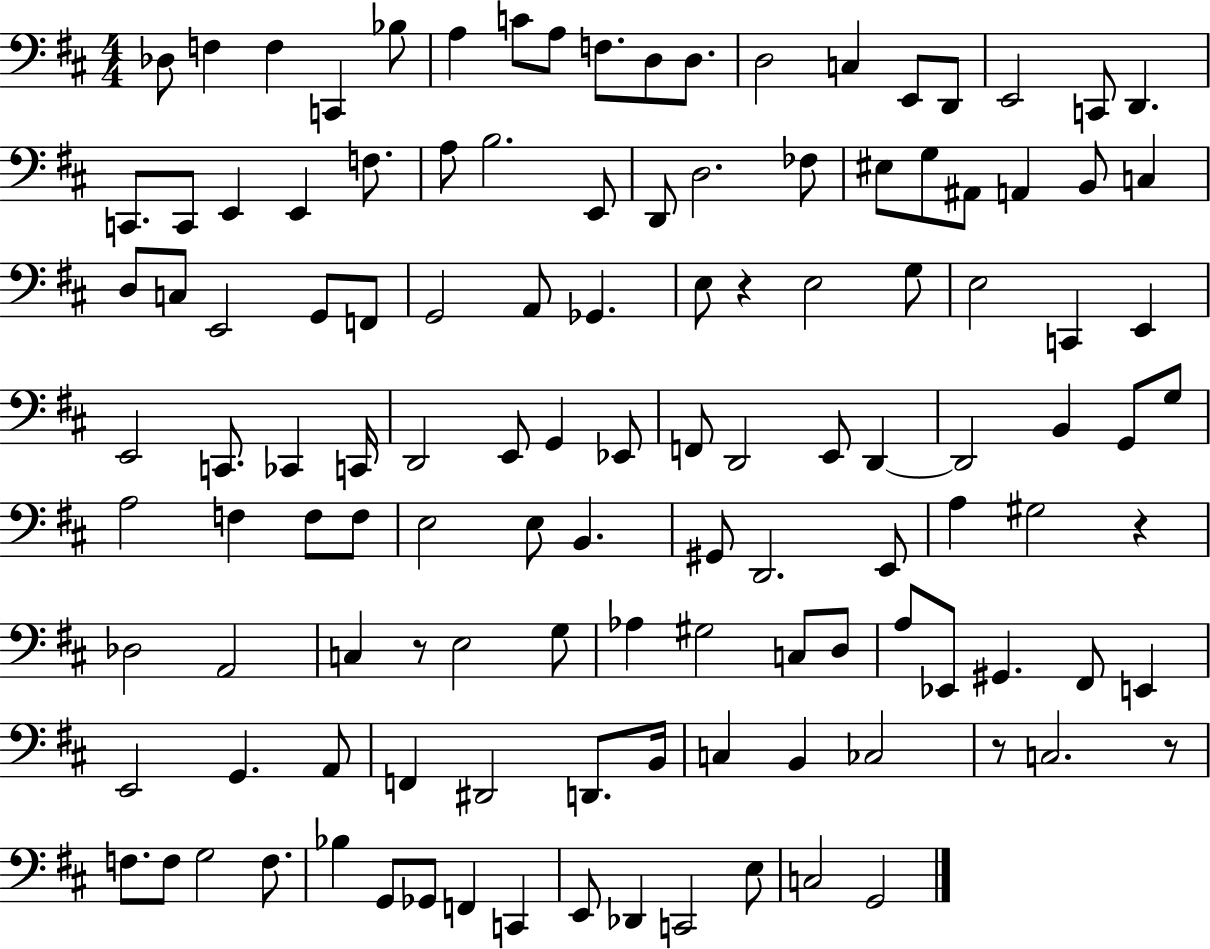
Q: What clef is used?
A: bass